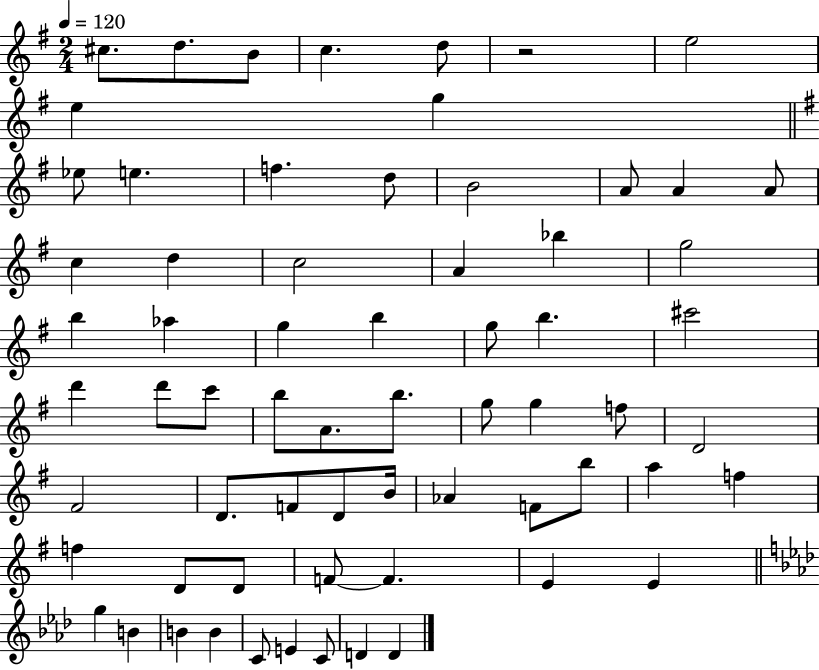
{
  \clef treble
  \numericTimeSignature
  \time 2/4
  \key g \major
  \tempo 4 = 120
  cis''8. d''8. b'8 | c''4. d''8 | r2 | e''2 | \break e''4 g''4 | \bar "||" \break \key g \major ees''8 e''4. | f''4. d''8 | b'2 | a'8 a'4 a'8 | \break c''4 d''4 | c''2 | a'4 bes''4 | g''2 | \break b''4 aes''4 | g''4 b''4 | g''8 b''4. | cis'''2 | \break d'''4 d'''8 c'''8 | b''8 a'8. b''8. | g''8 g''4 f''8 | d'2 | \break fis'2 | d'8. f'8 d'8 b'16 | aes'4 f'8 b''8 | a''4 f''4 | \break f''4 d'8 d'8 | f'8~ f'4. | e'4 e'4 | \bar "||" \break \key aes \major g''4 b'4 | b'4 b'4 | c'8 e'4 c'8 | d'4 d'4 | \break \bar "|."
}